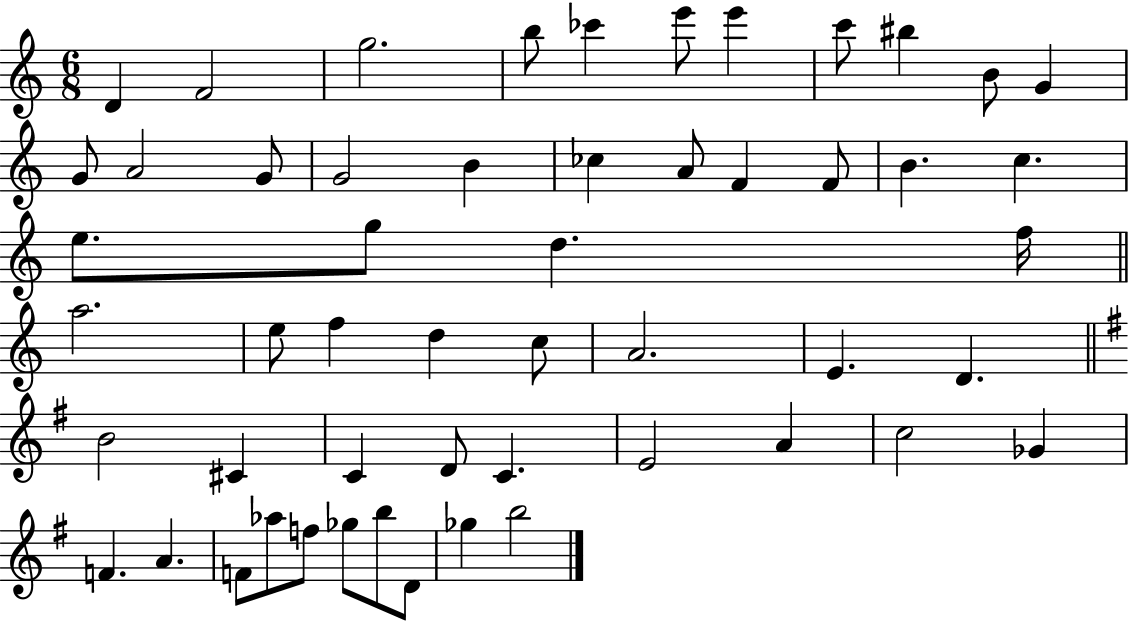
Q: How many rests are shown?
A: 0